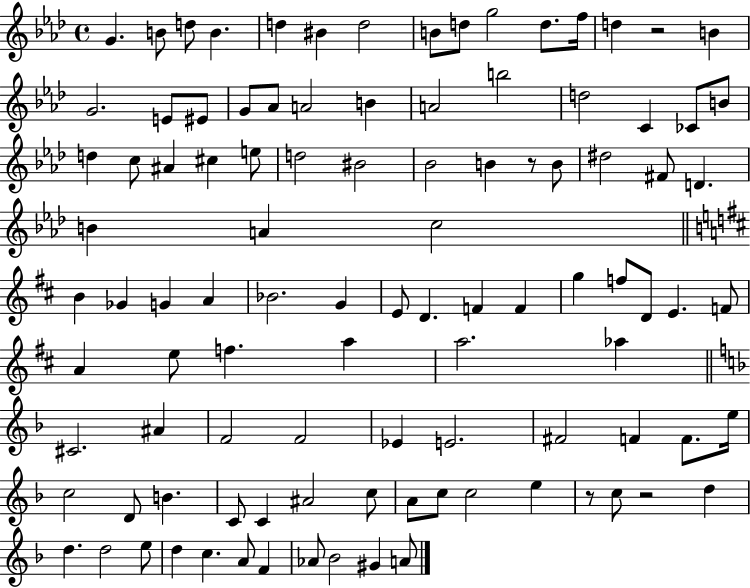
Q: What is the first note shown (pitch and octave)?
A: G4